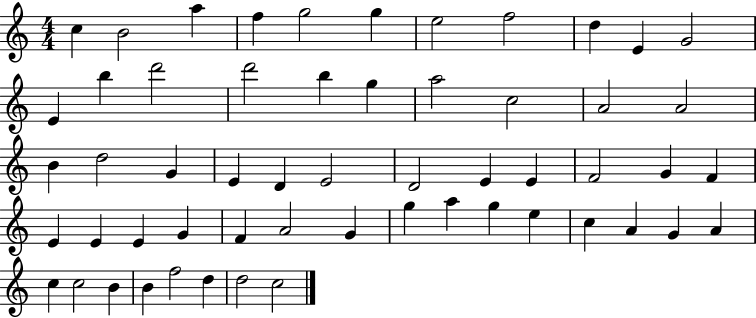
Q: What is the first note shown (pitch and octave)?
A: C5